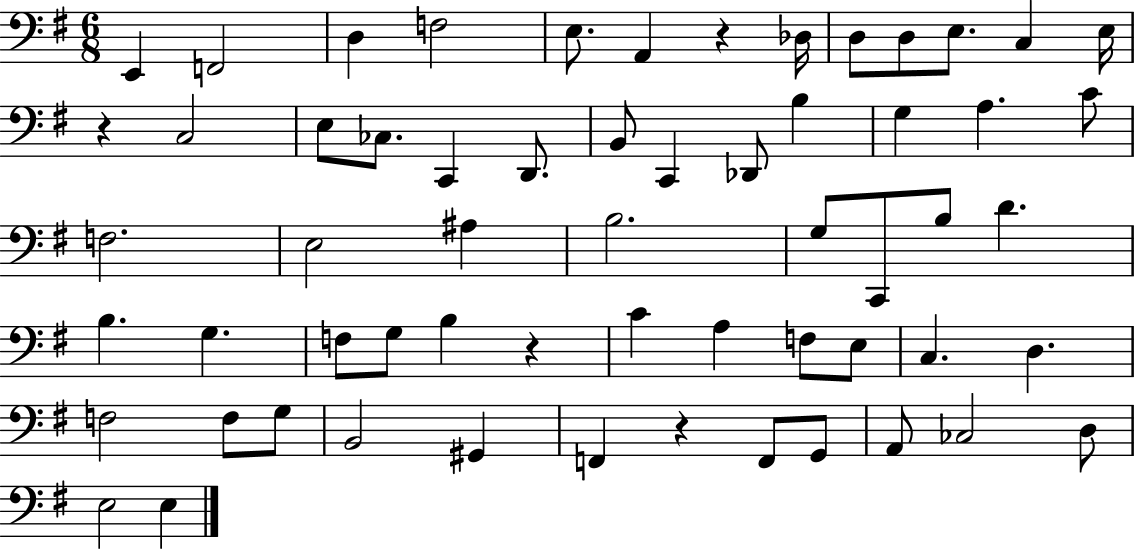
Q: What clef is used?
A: bass